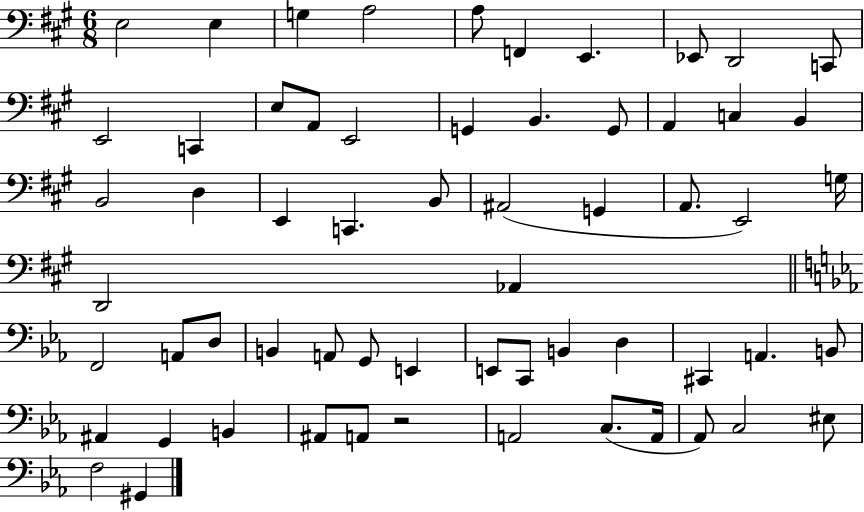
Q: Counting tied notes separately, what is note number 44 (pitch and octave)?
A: D3